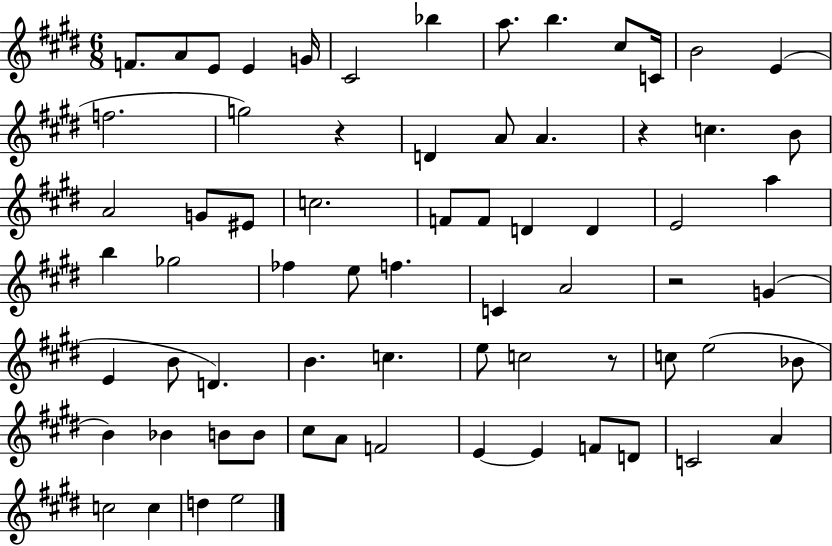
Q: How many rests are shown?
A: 4